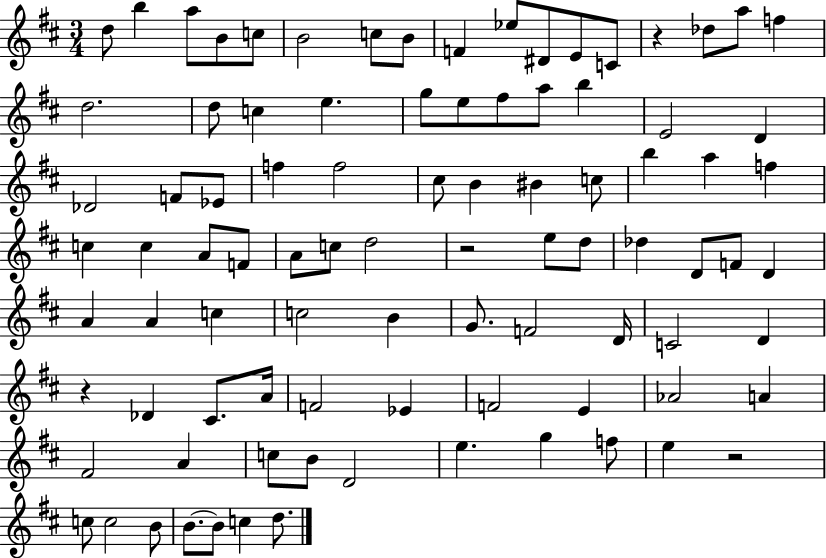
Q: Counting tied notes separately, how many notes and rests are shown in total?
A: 91